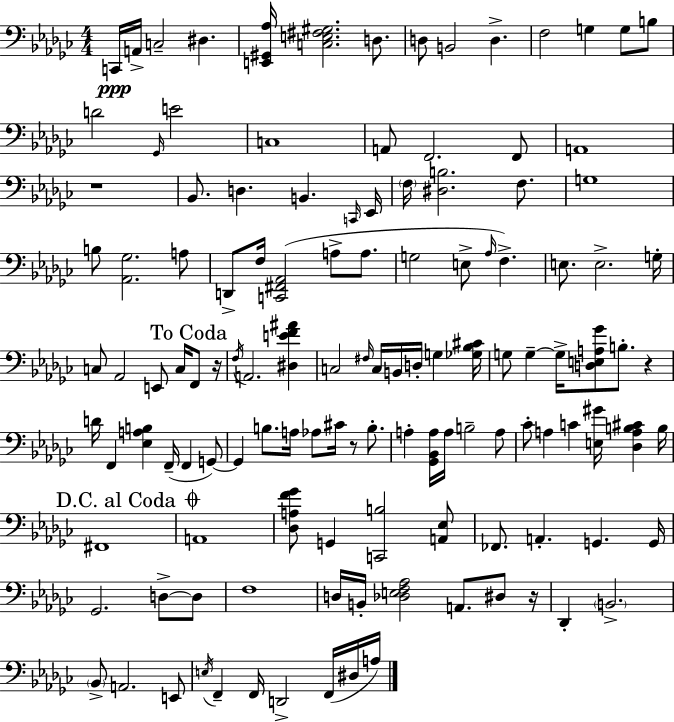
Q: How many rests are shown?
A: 5